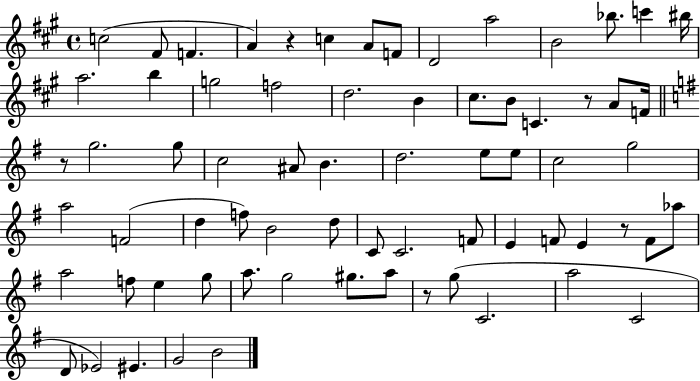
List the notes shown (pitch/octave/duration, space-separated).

C5/h F#4/e F4/q. A4/q R/q C5/q A4/e F4/e D4/h A5/h B4/h Bb5/e. C6/q B#5/s A5/h. B5/q G5/h F5/h D5/h. B4/q C#5/e. B4/e C4/q. R/e A4/e F4/s R/e G5/h. G5/e C5/h A#4/e B4/q. D5/h. E5/e E5/e C5/h G5/h A5/h F4/h D5/q F5/e B4/h D5/e C4/e C4/h. F4/e E4/q F4/e E4/q R/e F4/e Ab5/e A5/h F5/e E5/q G5/e A5/e. G5/h G#5/e. A5/e R/e G5/e C4/h. A5/h C4/h D4/e Eb4/h E#4/q. G4/h B4/h